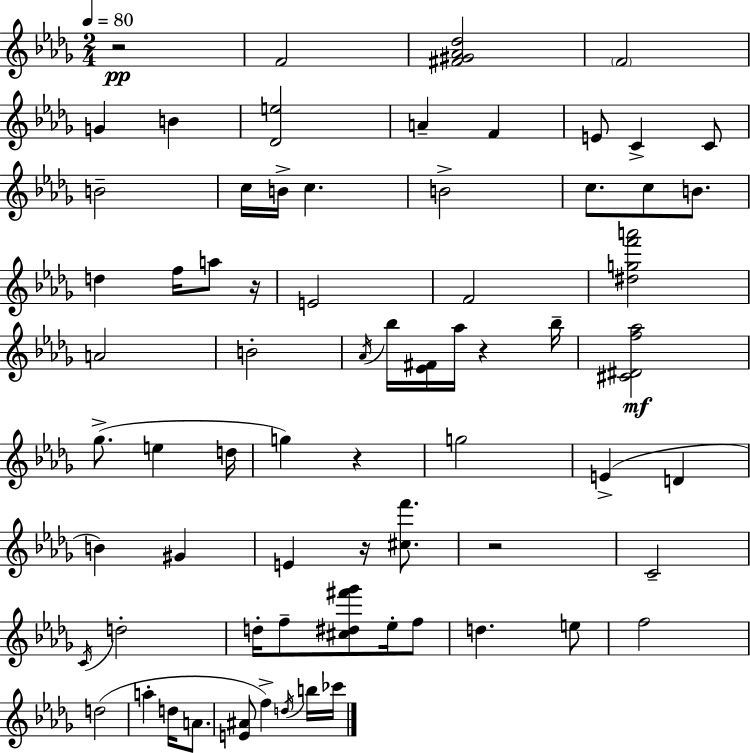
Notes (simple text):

R/h F4/h [F#4,G#4,Ab4,Db5]/h F4/h G4/q B4/q [Db4,E5]/h A4/q F4/q E4/e C4/q C4/e B4/h C5/s B4/s C5/q. B4/h C5/e. C5/e B4/e. D5/q F5/s A5/e R/s E4/h F4/h [D#5,G5,F6,A6]/h A4/h B4/h {Ab4/s} Bb5/s [Eb4,F#4]/s Ab5/s R/q Bb5/s [C#4,D#4,F5,Ab5]/h Gb5/e. E5/q D5/s G5/q R/q G5/h E4/q D4/q B4/q G#4/q E4/q R/s [C#5,F6]/e. R/h C4/h {C4/s} D5/h D5/s F5/e [C#5,D#5,F#6,Gb6]/e Eb5/s F5/e D5/q. E5/e F5/h D5/h A5/q D5/s A4/e. [E4,A#4]/e F5/q {D5/s} B5/s Cb6/s